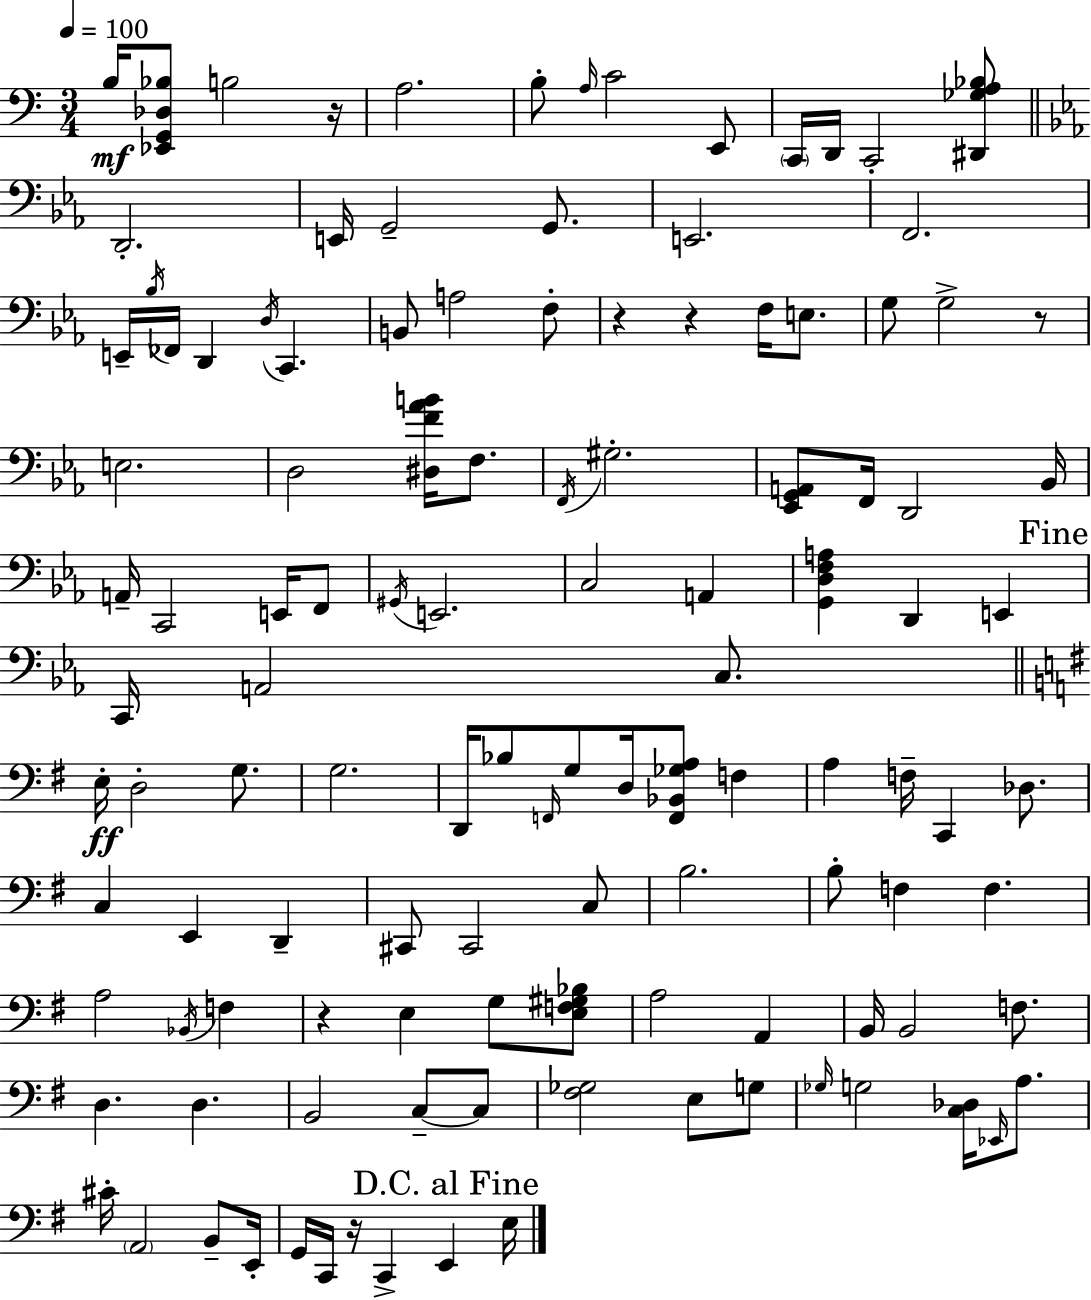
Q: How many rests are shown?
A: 6